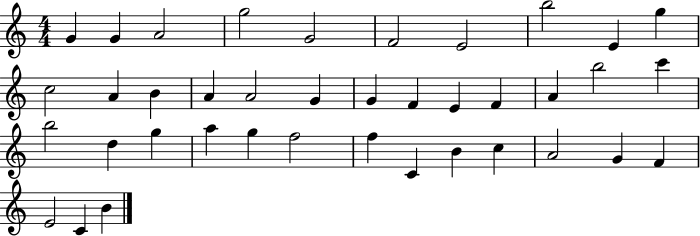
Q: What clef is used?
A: treble